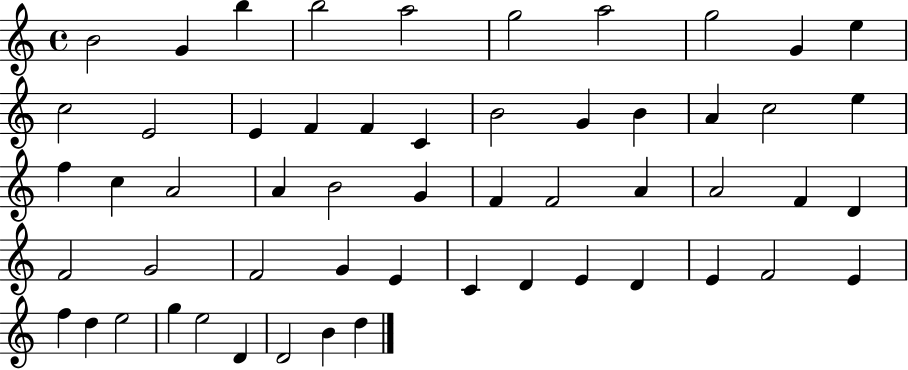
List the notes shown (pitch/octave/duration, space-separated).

B4/h G4/q B5/q B5/h A5/h G5/h A5/h G5/h G4/q E5/q C5/h E4/h E4/q F4/q F4/q C4/q B4/h G4/q B4/q A4/q C5/h E5/q F5/q C5/q A4/h A4/q B4/h G4/q F4/q F4/h A4/q A4/h F4/q D4/q F4/h G4/h F4/h G4/q E4/q C4/q D4/q E4/q D4/q E4/q F4/h E4/q F5/q D5/q E5/h G5/q E5/h D4/q D4/h B4/q D5/q